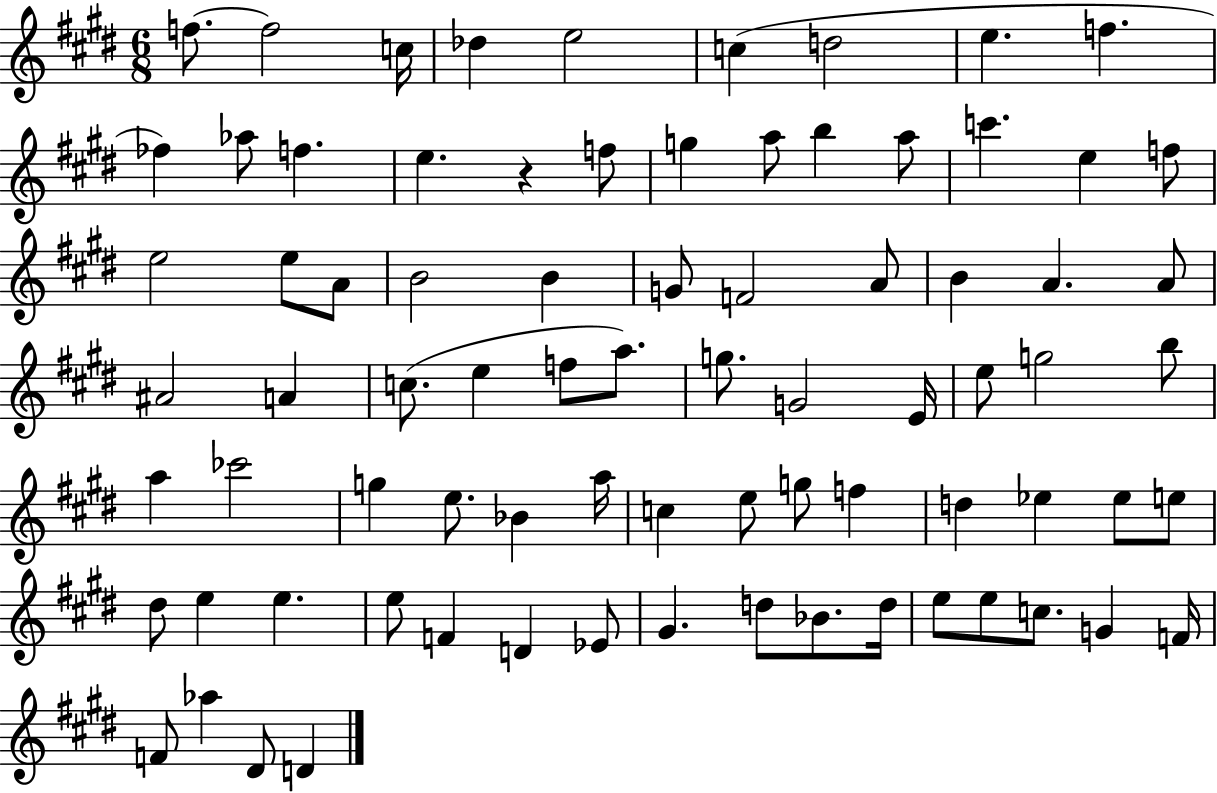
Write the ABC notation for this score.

X:1
T:
M:6/8
L:1/8
K:E
=f3/2- =f4 =c/2 | _d2 e4 | (=c2 =d4 | e3 =f3 |
_f2) _a =f3 | e3 z2 =f | =g2 a b2 a | =c'3 e2 =f |
e4 e A | B4 B2 | =G =F4 A | B2 A3 A |
^A4 =A2 | (=c3/2 e2 =f a3/2) | =g3/2 =G4 E/2 | e =g4 b |
a2 _c'4 | =g2 e3/2 _B2 a/2 | =c2 e =g =f2 | =d2 _e2 _e =e |
d e2 e3 | e =F2 =D2 _E | G3 =d _B3/2 =d/2 | e e =c3/2 =G2 =F/2 |
=F _a2 D =D2 |]